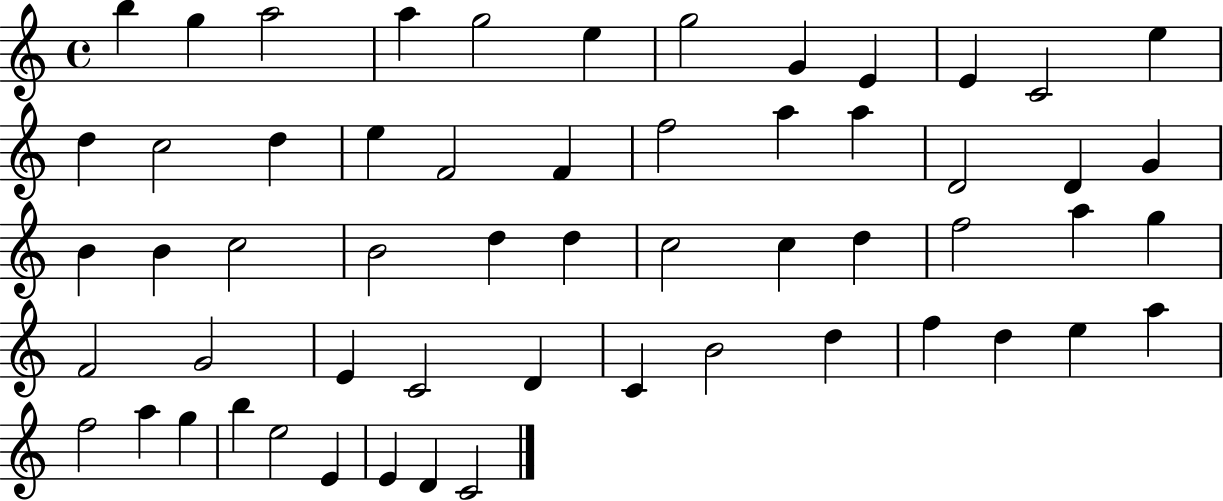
X:1
T:
M:C
L:1/8
K:C
b2 g2 a4 | a2 g4 e2 | g4 G2 E2 | E2 C4 e2 |
d2 c4 d2 | e2 F4 F2 | f4 a2 a2 | D4 D2 G2 |
B2 B2 c4 | B4 d2 d2 | c4 c2 d2 | f4 a2 g2 |
F4 G4 | E2 C4 D2 | C2 B4 d2 | f2 d2 e2 a2 |
f4 a2 g2 | b2 e4 E2 | E2 D2 C4 |]